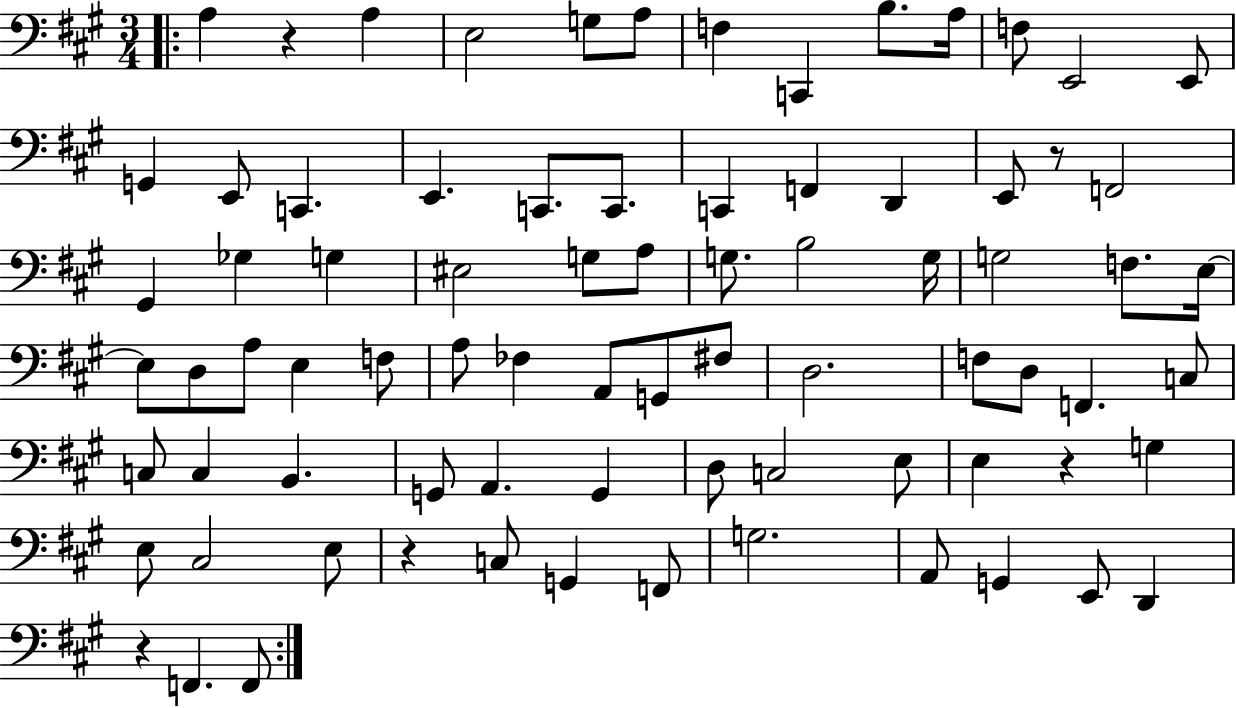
{
  \clef bass
  \numericTimeSignature
  \time 3/4
  \key a \major
  \repeat volta 2 { \bar ".|:" a4 r4 a4 | e2 g8 a8 | f4 c,4 b8. a16 | f8 e,2 e,8 | \break g,4 e,8 c,4. | e,4. c,8. c,8. | c,4 f,4 d,4 | e,8 r8 f,2 | \break gis,4 ges4 g4 | eis2 g8 a8 | g8. b2 g16 | g2 f8. e16~ | \break e8 d8 a8 e4 f8 | a8 fes4 a,8 g,8 fis8 | d2. | f8 d8 f,4. c8 | \break c8 c4 b,4. | g,8 a,4. g,4 | d8 c2 e8 | e4 r4 g4 | \break e8 cis2 e8 | r4 c8 g,4 f,8 | g2. | a,8 g,4 e,8 d,4 | \break r4 f,4. f,8 | }
}